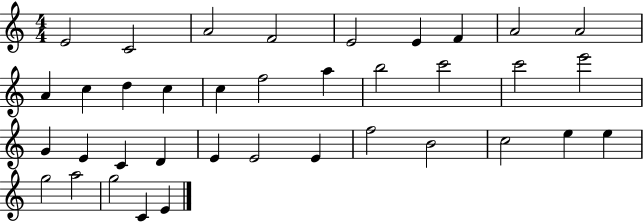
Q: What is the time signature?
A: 4/4